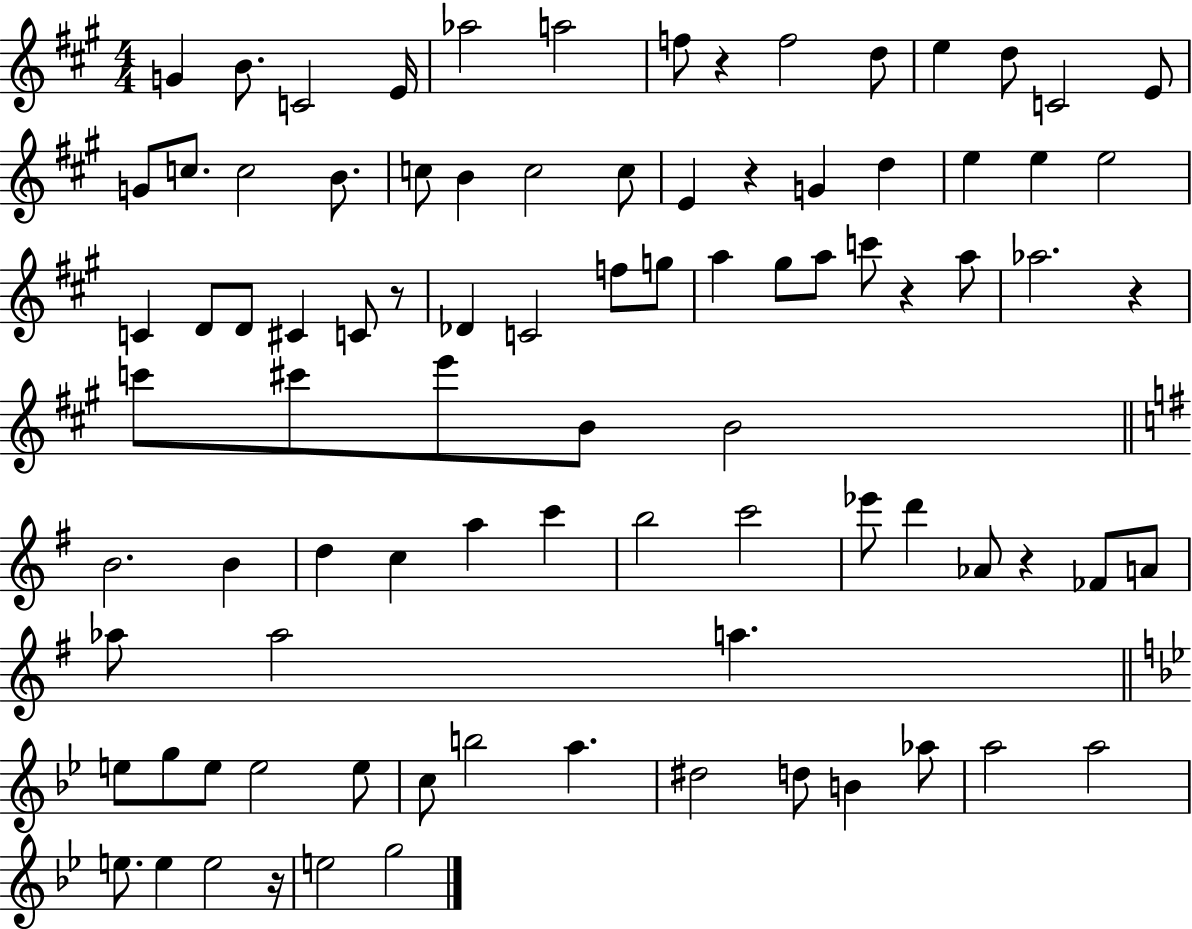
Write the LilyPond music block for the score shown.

{
  \clef treble
  \numericTimeSignature
  \time 4/4
  \key a \major
  g'4 b'8. c'2 e'16 | aes''2 a''2 | f''8 r4 f''2 d''8 | e''4 d''8 c'2 e'8 | \break g'8 c''8. c''2 b'8. | c''8 b'4 c''2 c''8 | e'4 r4 g'4 d''4 | e''4 e''4 e''2 | \break c'4 d'8 d'8 cis'4 c'8 r8 | des'4 c'2 f''8 g''8 | a''4 gis''8 a''8 c'''8 r4 a''8 | aes''2. r4 | \break c'''8 cis'''8 e'''8 b'8 b'2 | \bar "||" \break \key e \minor b'2. b'4 | d''4 c''4 a''4 c'''4 | b''2 c'''2 | ees'''8 d'''4 aes'8 r4 fes'8 a'8 | \break aes''8 aes''2 a''4. | \bar "||" \break \key g \minor e''8 g''8 e''8 e''2 e''8 | c''8 b''2 a''4. | dis''2 d''8 b'4 aes''8 | a''2 a''2 | \break e''8. e''4 e''2 r16 | e''2 g''2 | \bar "|."
}